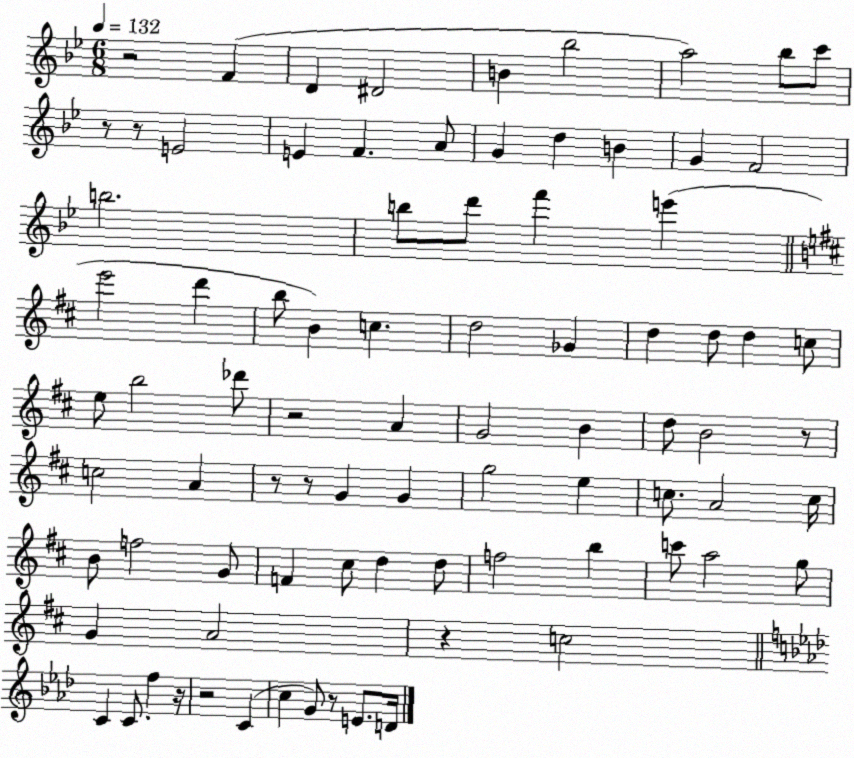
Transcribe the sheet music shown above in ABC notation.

X:1
T:
M:6/8
L:1/8
Q:1/4=132
K:Bb
z4 (F2 | D2 ^D4 | =B2 _b4 | a4) b c' |
z z =E4 | =E2 F3 A | G2 d2 =B2 | G2 F4 |
=b6 | =b d' f'2 (=e'2 ||
K:D
e'4 d'2 | b B2) =c3 | d4 _G2 | d2 d d2 =c |
e b4 _d' | z4 A2 | G4 B2 | d B4 z |
=c4 A2 | z z G2 G2 | g4 e2 | =c3/2 A4 =c/2 |
B =f4 G | =F2 c d2 d | =f4 b2 | =c' a4 g |
G2 A4 | z2 =c4 ||
K:Ab
C2 C3/2 f2 z/2 | z4 (C2 | c2 G) z =E3/2 =D/2 |]